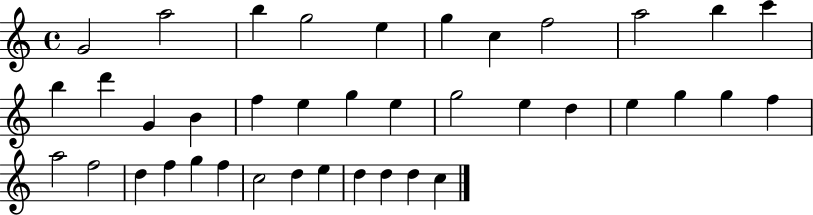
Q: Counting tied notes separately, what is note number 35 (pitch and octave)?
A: E5